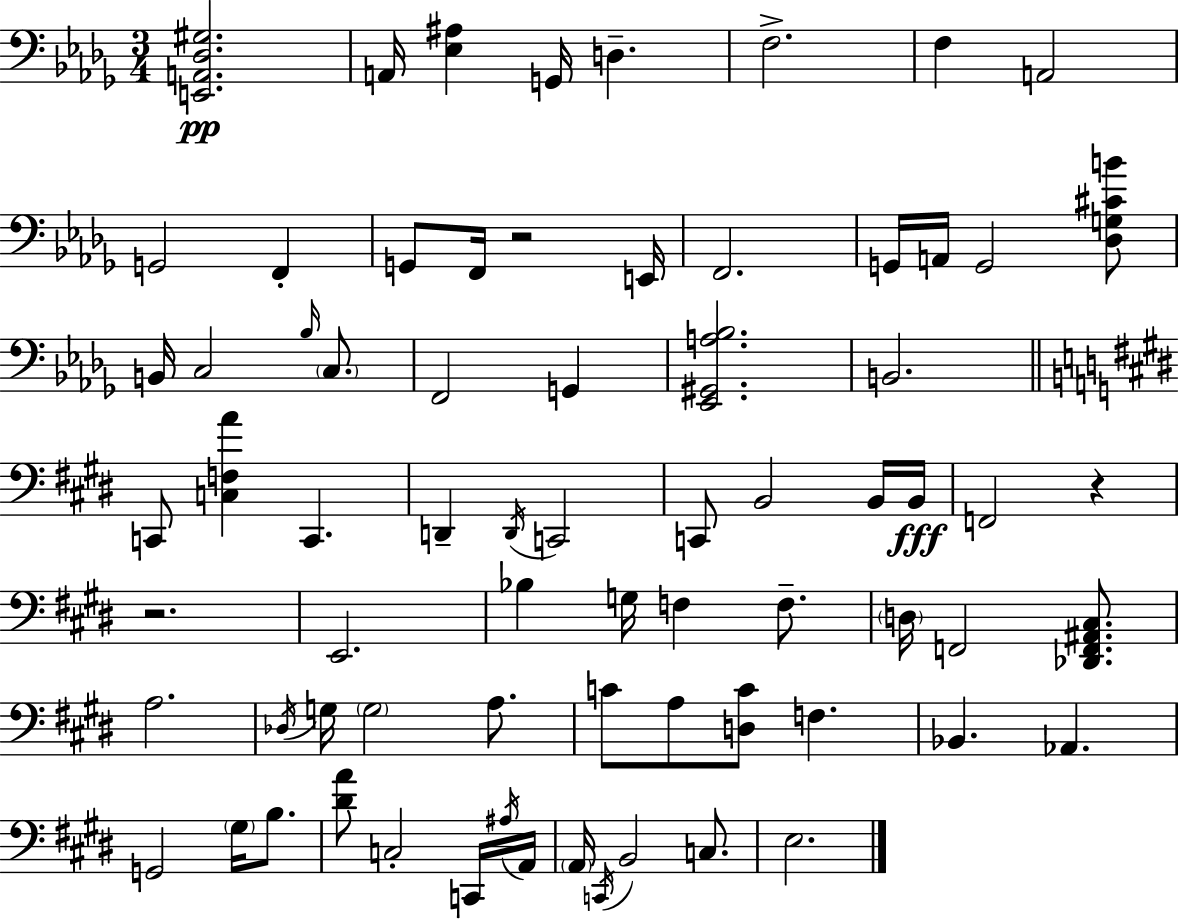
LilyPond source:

{
  \clef bass
  \numericTimeSignature
  \time 3/4
  \key bes \minor
  <e, a, des gis>2.\pp | a,16 <ees ais>4 g,16 d4.-- | f2.-> | f4 a,2 | \break g,2 f,4-. | g,8 f,16 r2 e,16 | f,2. | g,16 a,16 g,2 <des g cis' b'>8 | \break b,16 c2 \grace { bes16 } \parenthesize c8. | f,2 g,4 | <ees, gis, a bes>2. | b,2. | \break \bar "||" \break \key e \major c,8 <c f a'>4 c,4. | d,4-- \acciaccatura { d,16 } c,2 | c,8 b,2 b,16 b,16\fff | f,2 r4 | \break r2. | e,2. | bes4 g16 f4 f8.-- | \parenthesize d16 f,2 <des, f, ais, cis>8. | \break a2. | \acciaccatura { des16 } g16 \parenthesize g2 a8. | c'8 a8 <d c'>8 f4. | bes,4. aes,4. | \break g,2 \parenthesize gis16 b8. | <dis' a'>8 c2-. c,16 \acciaccatura { ais16 } a,16 | \parenthesize a,16 \acciaccatura { c,16 } b,2 c8. | e2. | \break \bar "|."
}